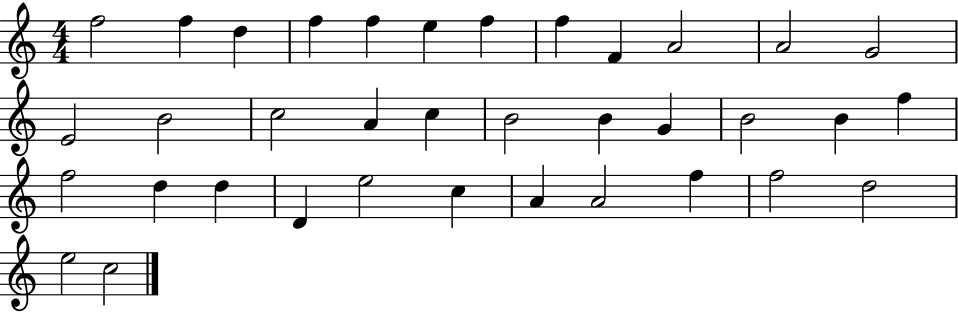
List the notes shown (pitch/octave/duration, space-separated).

F5/h F5/q D5/q F5/q F5/q E5/q F5/q F5/q F4/q A4/h A4/h G4/h E4/h B4/h C5/h A4/q C5/q B4/h B4/q G4/q B4/h B4/q F5/q F5/h D5/q D5/q D4/q E5/h C5/q A4/q A4/h F5/q F5/h D5/h E5/h C5/h